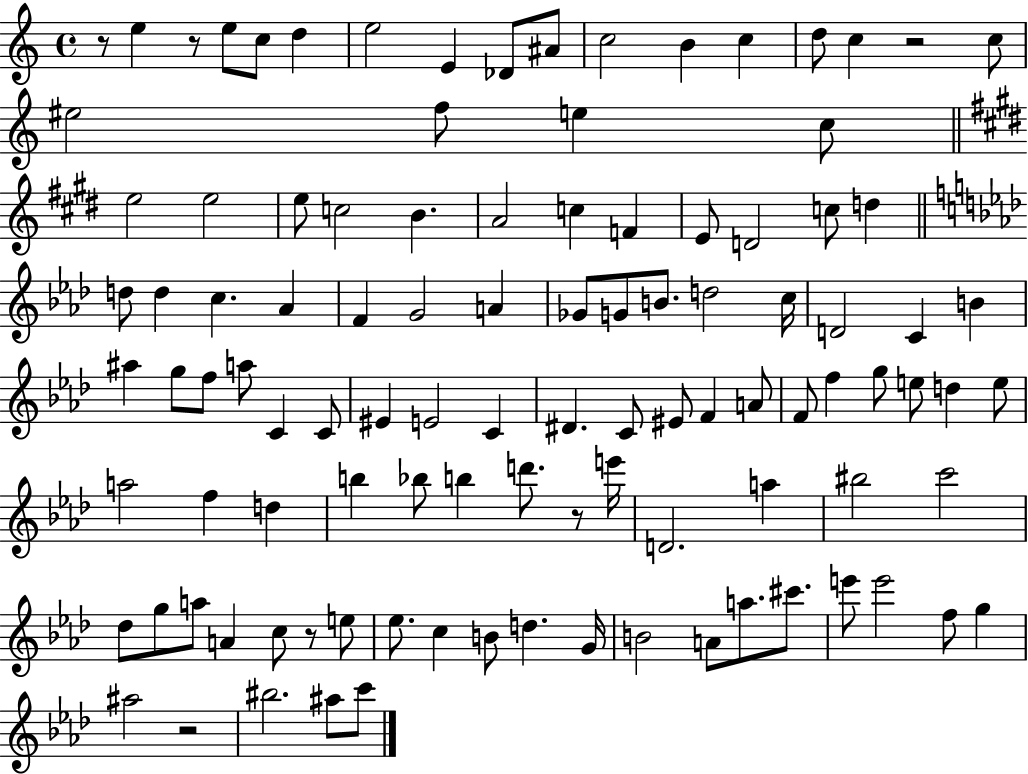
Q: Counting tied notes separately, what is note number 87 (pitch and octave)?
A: D5